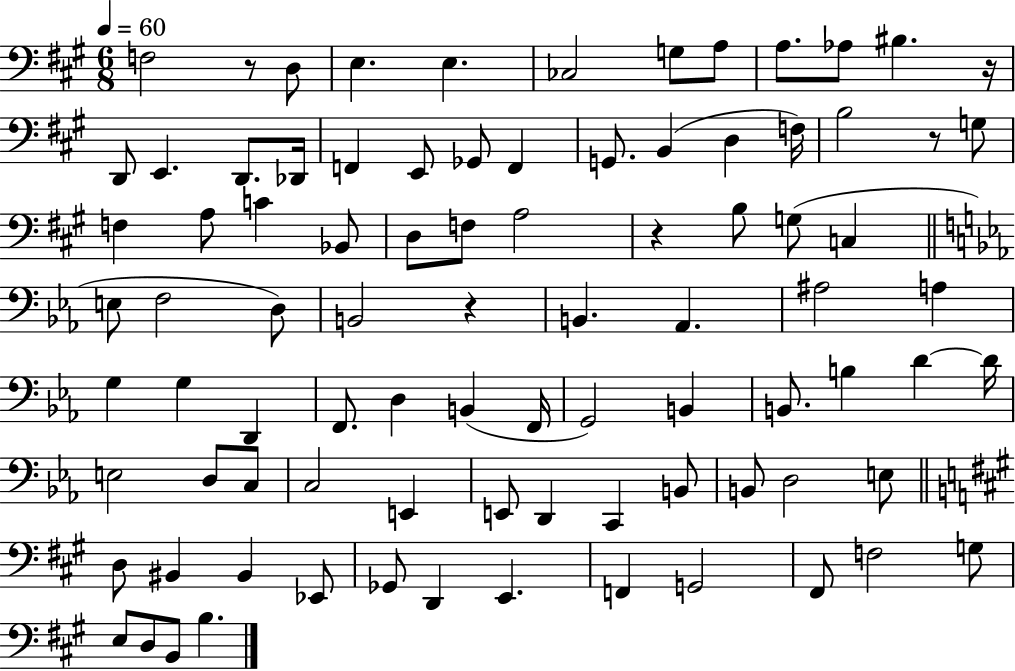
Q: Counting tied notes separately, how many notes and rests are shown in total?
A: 88